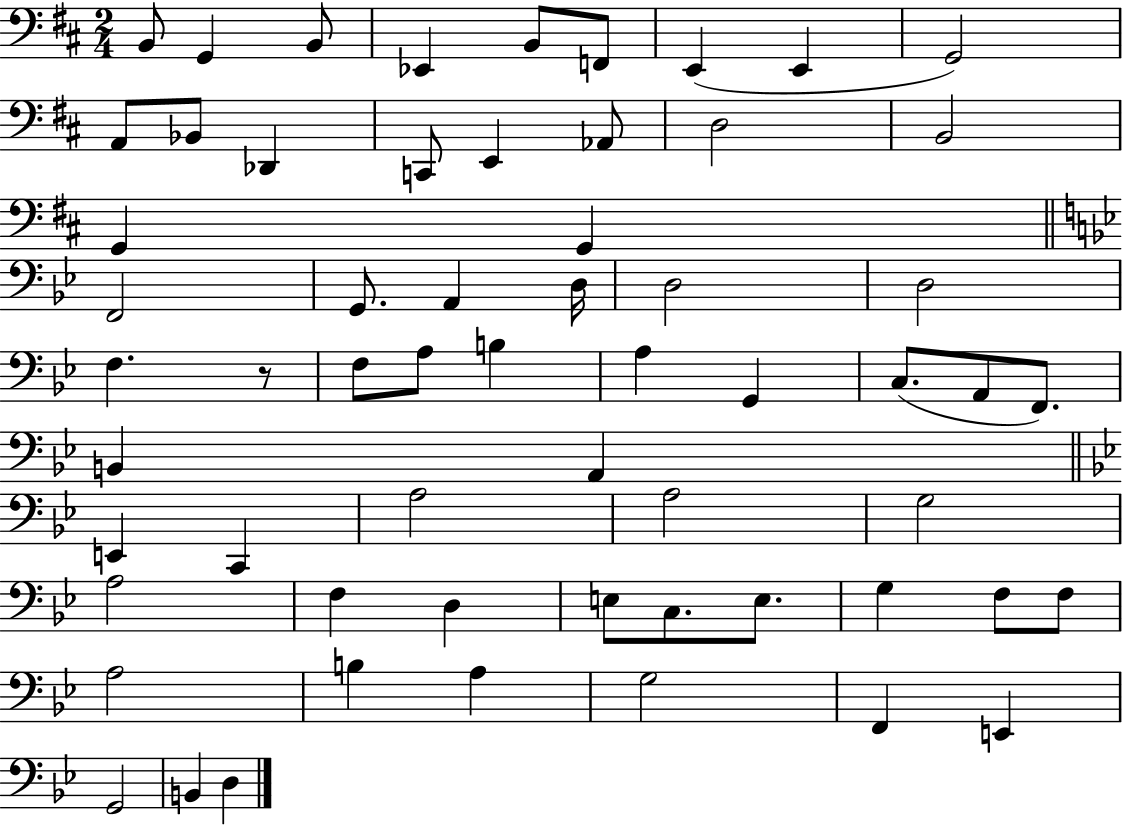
B2/e G2/q B2/e Eb2/q B2/e F2/e E2/q E2/q G2/h A2/e Bb2/e Db2/q C2/e E2/q Ab2/e D3/h B2/h G2/q G2/q F2/h G2/e. A2/q D3/s D3/h D3/h F3/q. R/e F3/e A3/e B3/q A3/q G2/q C3/e. A2/e F2/e. B2/q A2/q E2/q C2/q A3/h A3/h G3/h A3/h F3/q D3/q E3/e C3/e. E3/e. G3/q F3/e F3/e A3/h B3/q A3/q G3/h F2/q E2/q G2/h B2/q D3/q